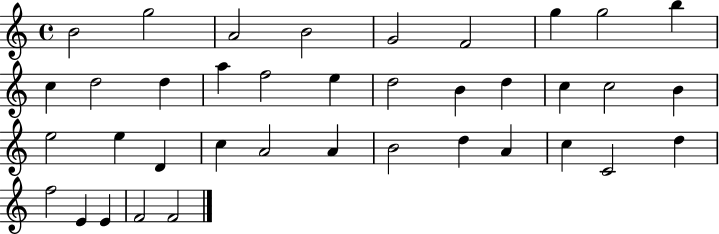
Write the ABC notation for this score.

X:1
T:
M:C
L:1/8
K:C
B4 g4 | A4 B4 | G4 F4 | g2 g4 b2 |
c2 d4 d2 | a2 f4 e2 | d4 B2 d2 | c2 c4 B2 |
e4 e2 D2 | c2 A4 A2 | B4 d2 A2 | c2 C4 d2 |
f4 E2 E2 | F4 F4 |]